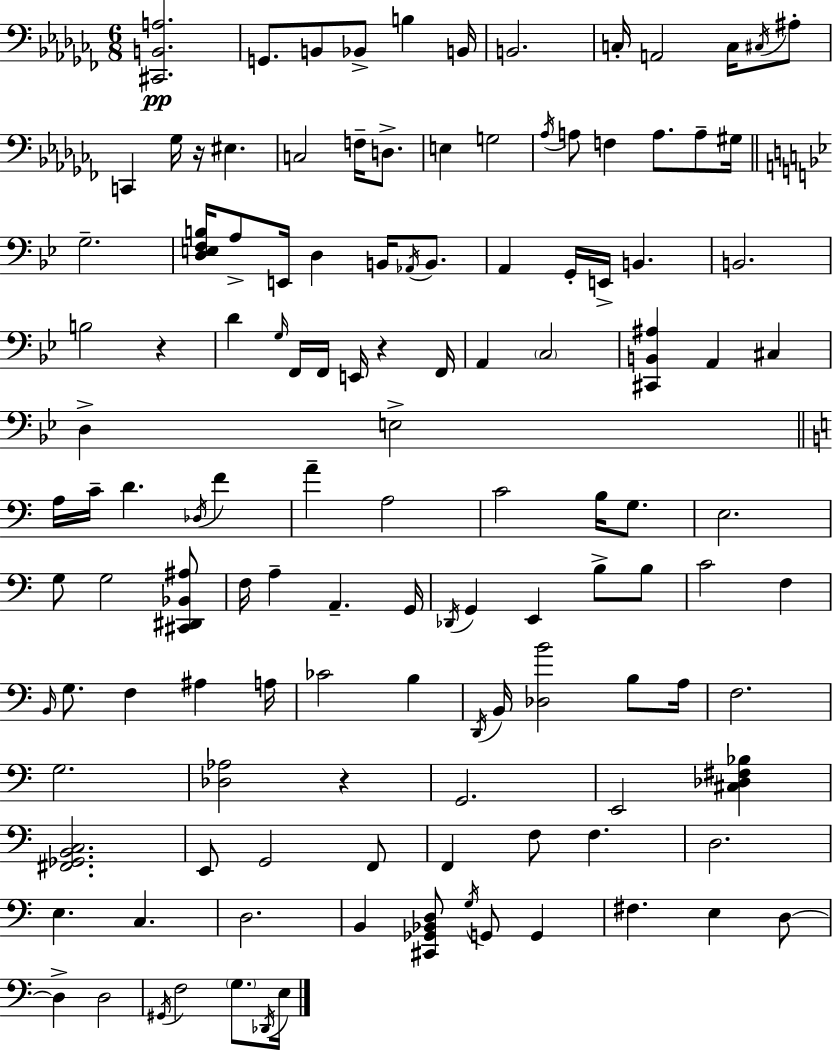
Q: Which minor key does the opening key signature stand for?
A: Ab minor